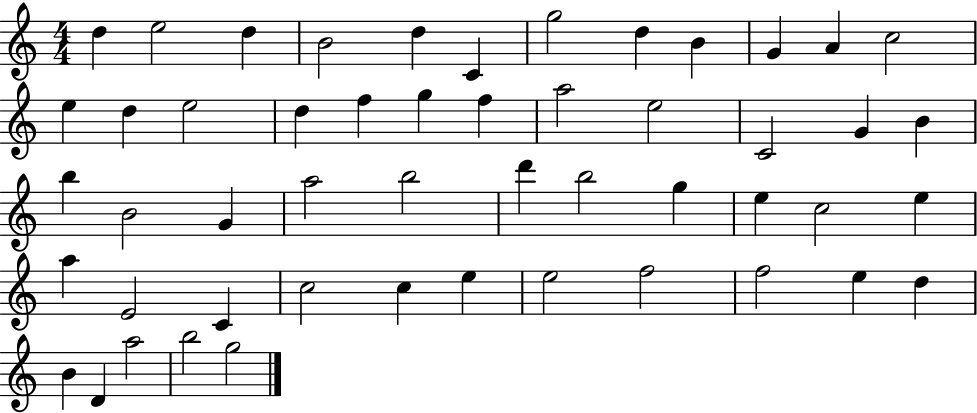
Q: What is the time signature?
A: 4/4